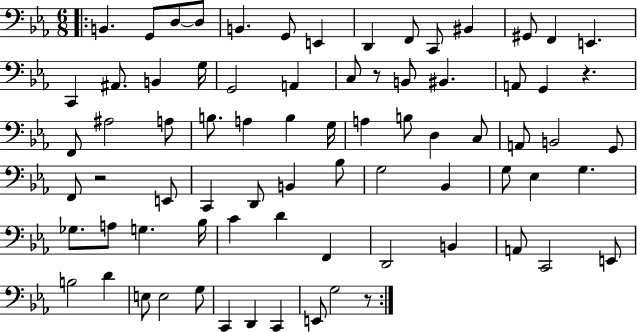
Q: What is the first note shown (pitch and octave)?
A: B2